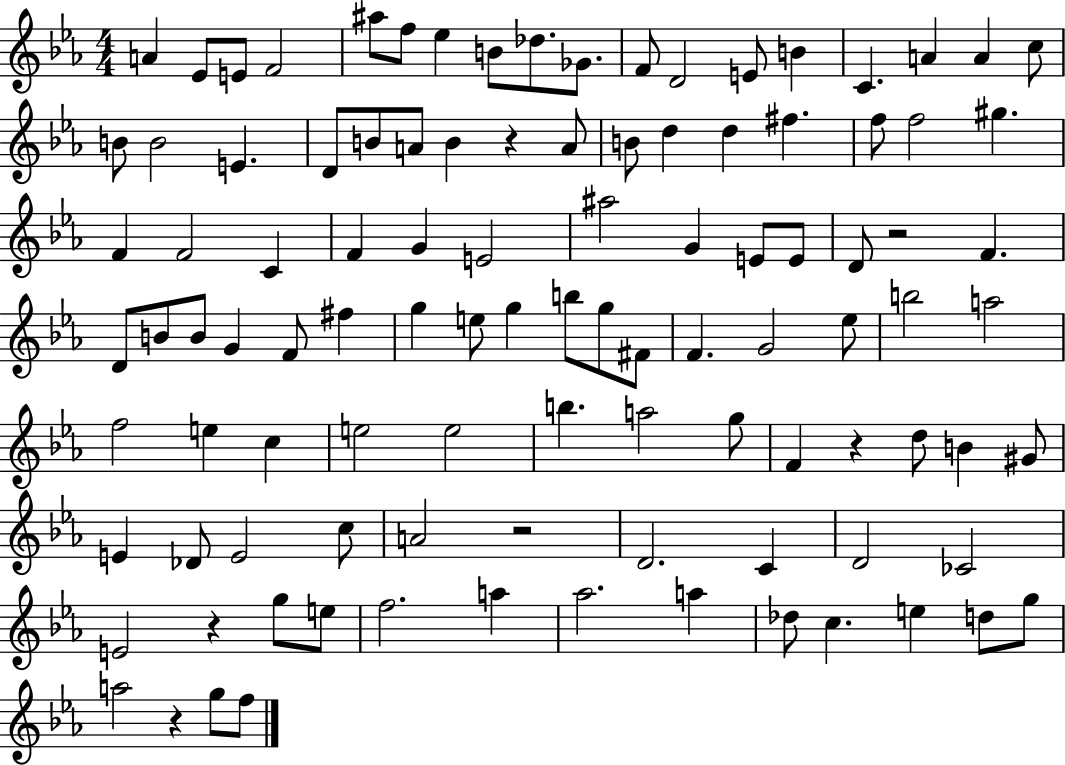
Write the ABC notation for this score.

X:1
T:
M:4/4
L:1/8
K:Eb
=A2 E =E F4 | ^a f e2 =B _d3/2 _G3/2 | F D4 =E =B2 | C3 =A2 =A2 c |
=B =B4 =E3 | D =B =A =B2 z2 =A | =B d2 d2 ^f3 | f f4 ^g3 |
F2 F4 C2 | F2 G2 =E4 | ^a4 G2 =E =E | D z4 F3 |
D =B =B G2 F ^f2 | g2 =e g2 =b g ^F | F3 G4 e | =b4 =a4 |
f4 =e2 c2 | =e4 =e4 | =b3 =a4 g | F2 z2 d =B2 ^G |
=E2 _D =E4 c | =A4 z4 | D6 C2 | D4 _C4 |
=E4 z2 g =e | f6 =a2 | a6 =a2 | _d c3 =e2 =d g |
=a4 z2 g f |]